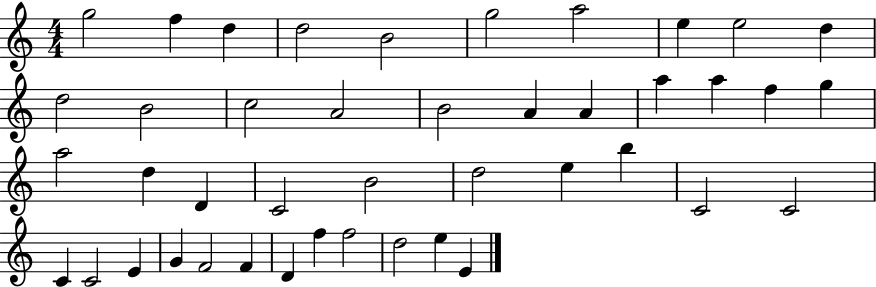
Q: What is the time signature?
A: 4/4